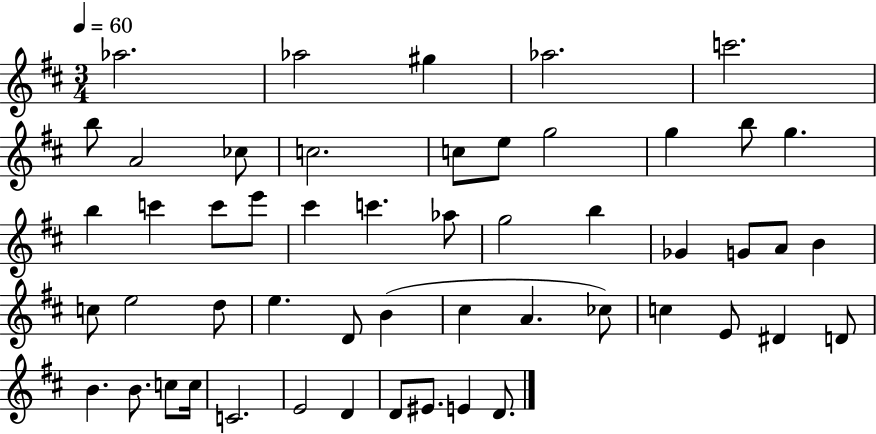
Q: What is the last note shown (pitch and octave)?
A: D4